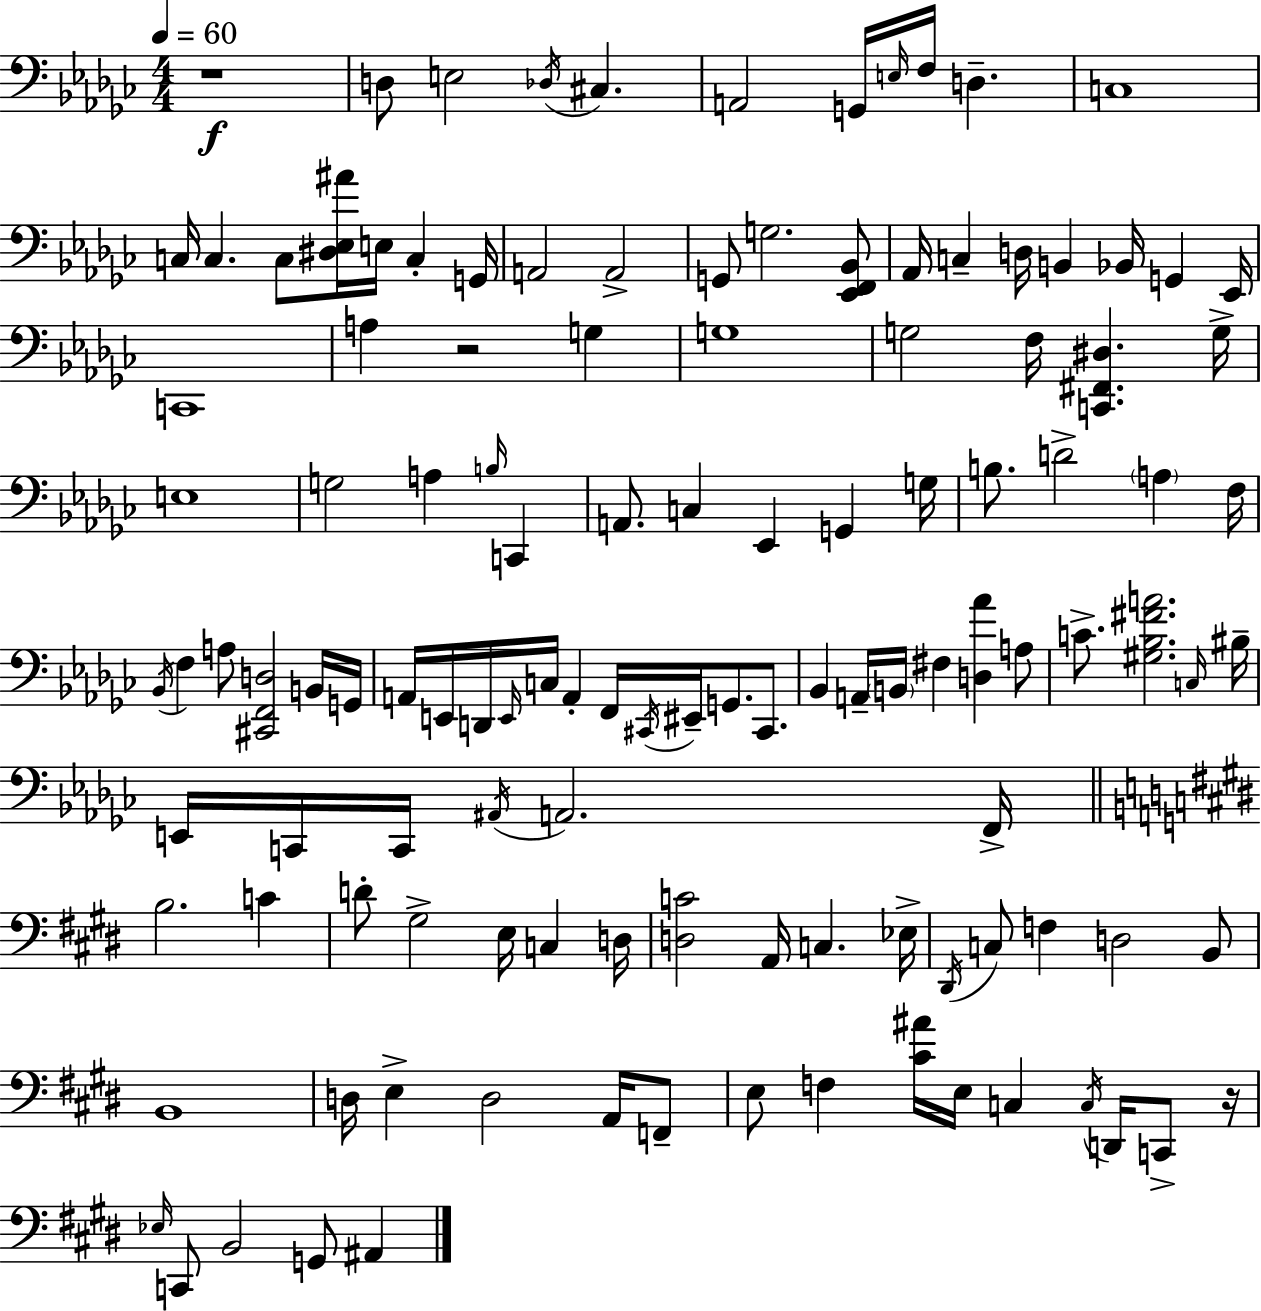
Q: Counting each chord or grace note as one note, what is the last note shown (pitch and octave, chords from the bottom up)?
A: A#2